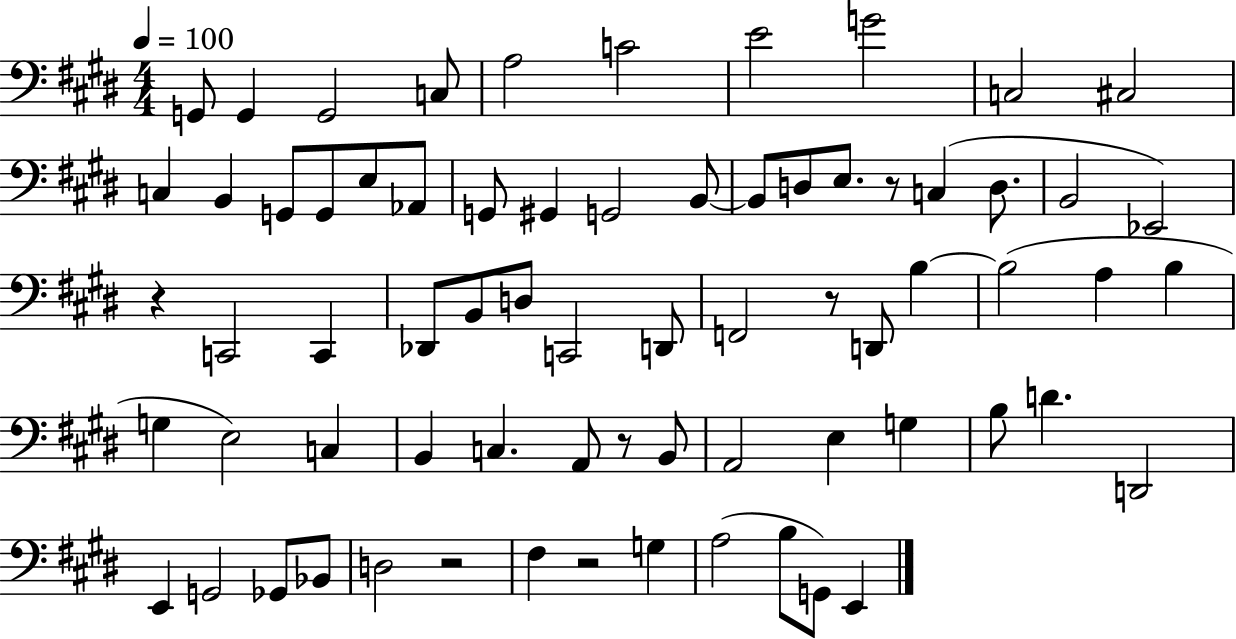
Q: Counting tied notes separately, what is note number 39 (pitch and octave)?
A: A3